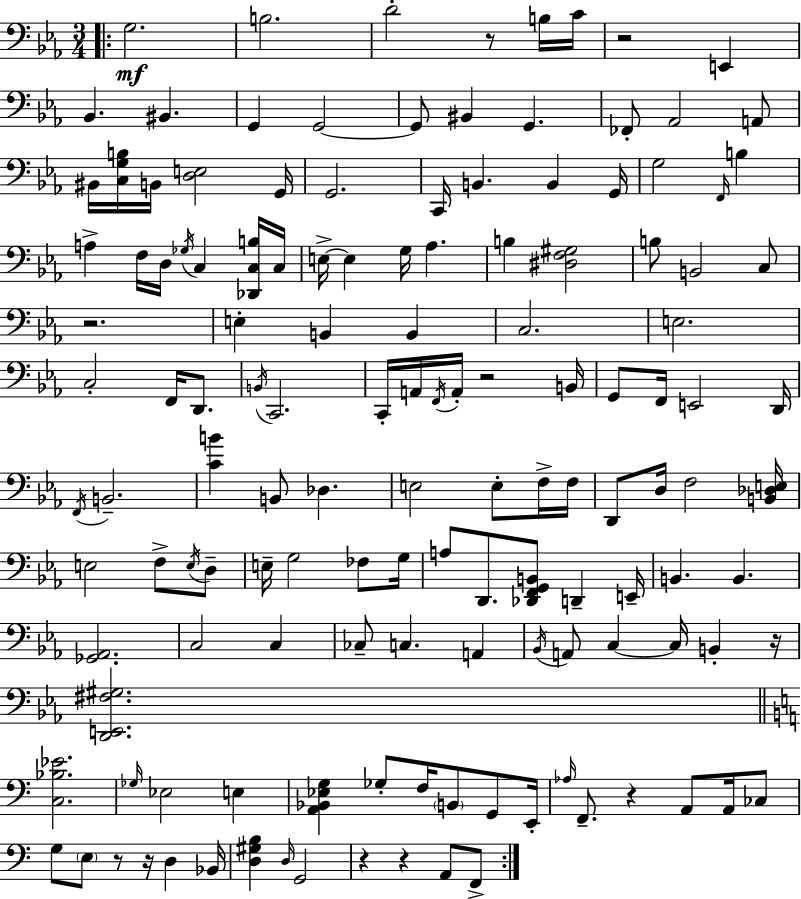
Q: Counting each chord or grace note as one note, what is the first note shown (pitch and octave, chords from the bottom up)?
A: G3